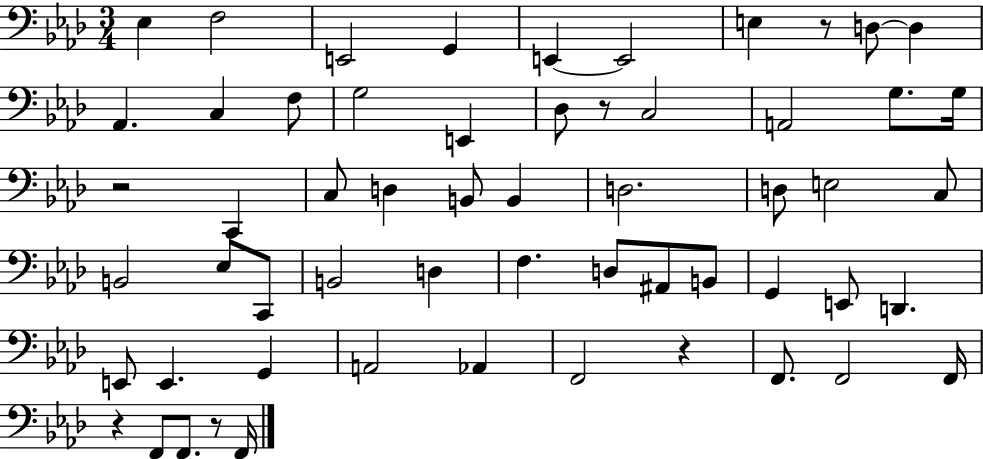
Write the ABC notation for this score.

X:1
T:
M:3/4
L:1/8
K:Ab clef=bass
E,2 F,4 | =E,,4 G,,2 | =E,,2- =E,,4 | =E,2 z =D,- =D,2 |
A,,3 C,2 F, | G,4 =E,,2 | D, z C,4 | =A,,4 G,3/2 G,/2 |
z4 C,,2 | C, =D,2 =B,, =B,,2 | =D,6 | =D, =E,4 C, |
=B,,4 E, C,, | =B,,4 =D,2 | F,3 =D, ^A,, =B,, | G,,2 =E,, =D,,3 |
=E,, =E,,3 G,,2 | =A,,4 _A,,2 | F,,4 z2 | F,,3/2 F,,4 F,,/2 |
z2 F,, F,,3/2 z F,,/2 |]